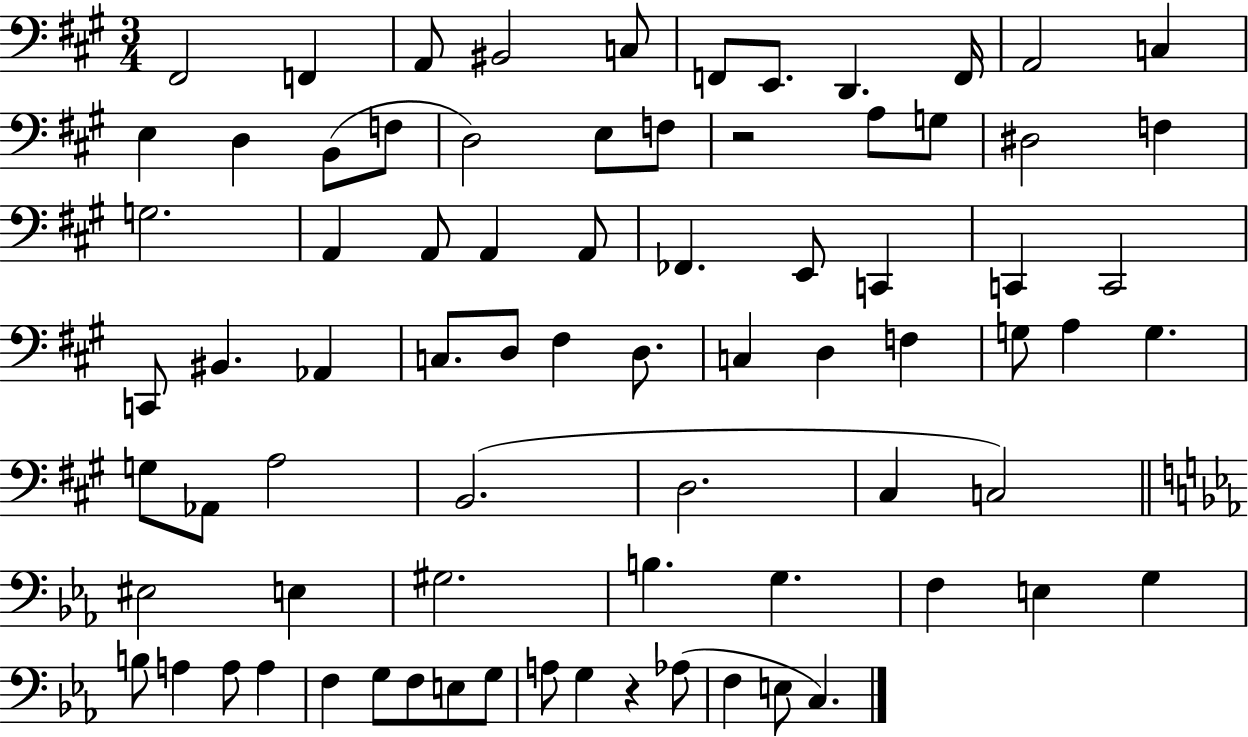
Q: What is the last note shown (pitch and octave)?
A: C3